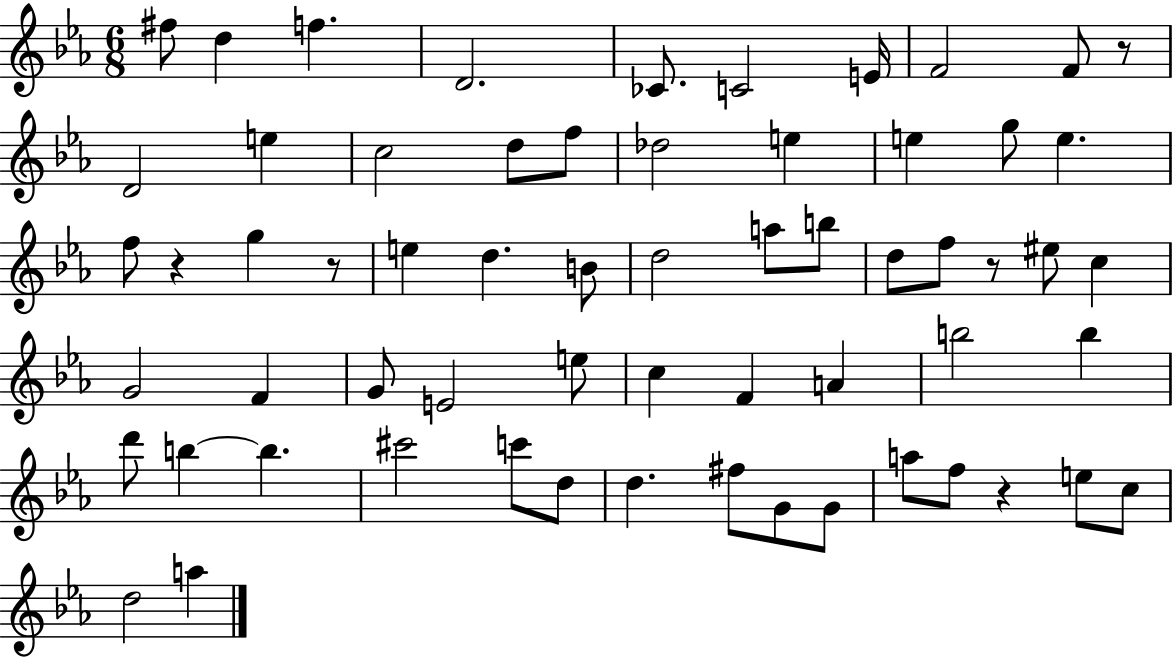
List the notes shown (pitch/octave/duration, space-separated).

F#5/e D5/q F5/q. D4/h. Cb4/e. C4/h E4/s F4/h F4/e R/e D4/h E5/q C5/h D5/e F5/e Db5/h E5/q E5/q G5/e E5/q. F5/e R/q G5/q R/e E5/q D5/q. B4/e D5/h A5/e B5/e D5/e F5/e R/e E#5/e C5/q G4/h F4/q G4/e E4/h E5/e C5/q F4/q A4/q B5/h B5/q D6/e B5/q B5/q. C#6/h C6/e D5/e D5/q. F#5/e G4/e G4/e A5/e F5/e R/q E5/e C5/e D5/h A5/q